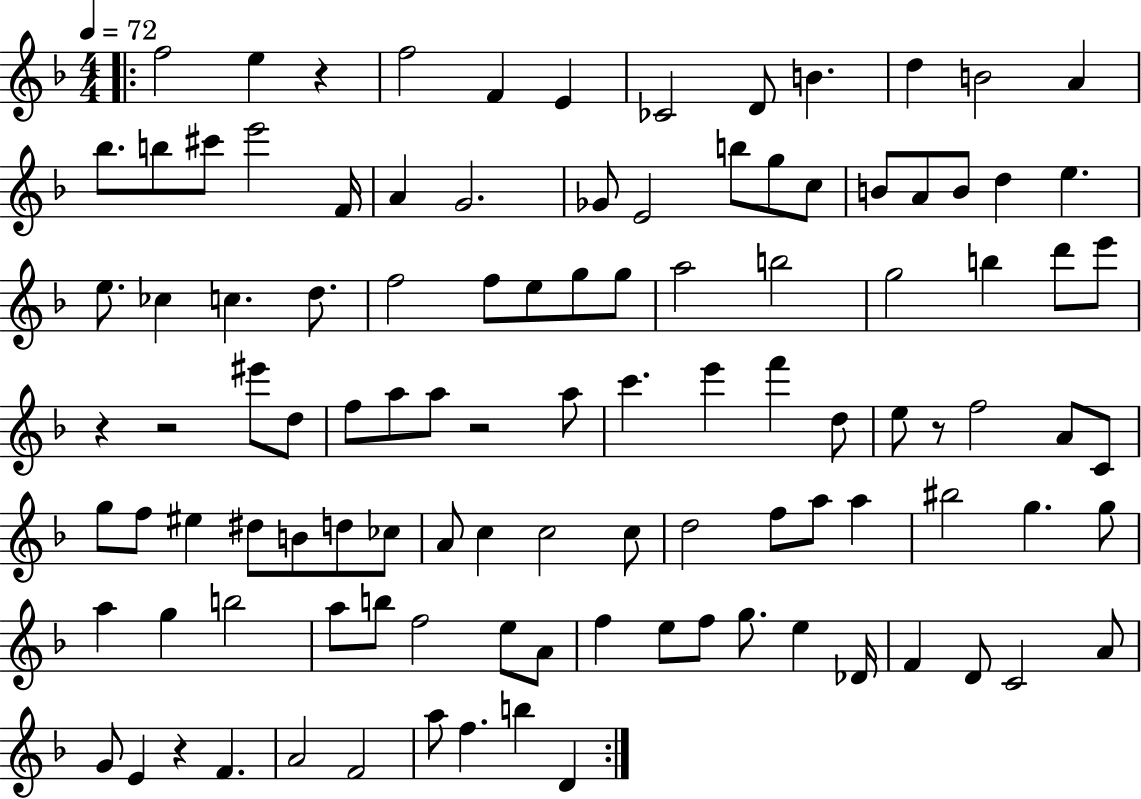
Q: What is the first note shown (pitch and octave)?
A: F5